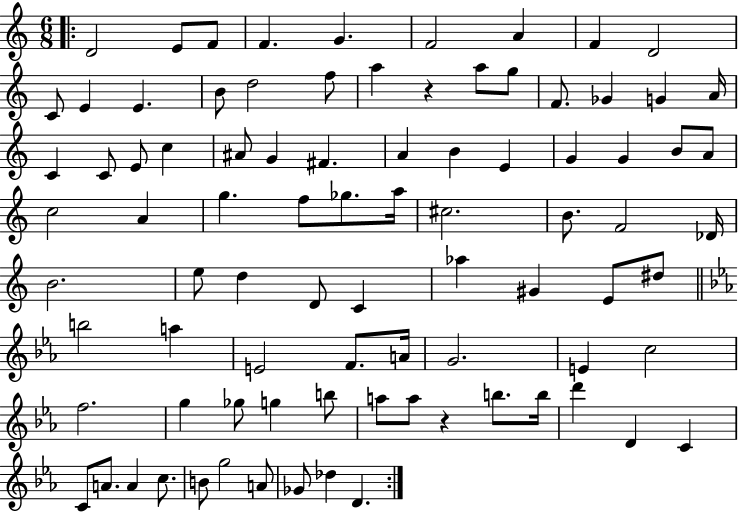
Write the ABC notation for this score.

X:1
T:
M:6/8
L:1/8
K:C
|: D4 E F | F3 G3 | F4 A2 | F2 D4 |
C E2 E3 | B d4 f | a2 z2 a g | F3/2 _G2 =G2 A/2 |
C2 C E c2 | ^A G2 ^F3 | A2 B2 E2 | G2 G2 B A |
c4 A2 | g3 f _g3/2 a/2 | ^c6 | B3/2 F4 _D/2 |
B6 | e d2 D C2 | _a2 ^G2 E ^d ||
K:Eb
=b4 =a2 | =E4 F3/2 =A/2 | G6 | =E2 c4 |
f6 | g2 _g =g2 =b | =a =a z2 =b3/2 =b/2 | d'2 D2 C2 |
C =A3/2 =A2 c3/2 | =B g4 =A | _G _d2 =D3 :|